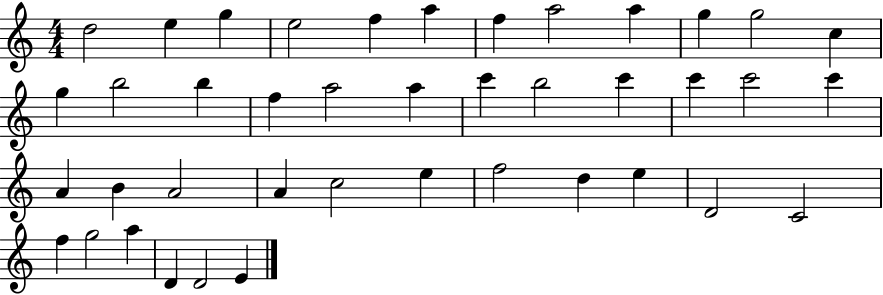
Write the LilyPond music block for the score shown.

{
  \clef treble
  \numericTimeSignature
  \time 4/4
  \key c \major
  d''2 e''4 g''4 | e''2 f''4 a''4 | f''4 a''2 a''4 | g''4 g''2 c''4 | \break g''4 b''2 b''4 | f''4 a''2 a''4 | c'''4 b''2 c'''4 | c'''4 c'''2 c'''4 | \break a'4 b'4 a'2 | a'4 c''2 e''4 | f''2 d''4 e''4 | d'2 c'2 | \break f''4 g''2 a''4 | d'4 d'2 e'4 | \bar "|."
}